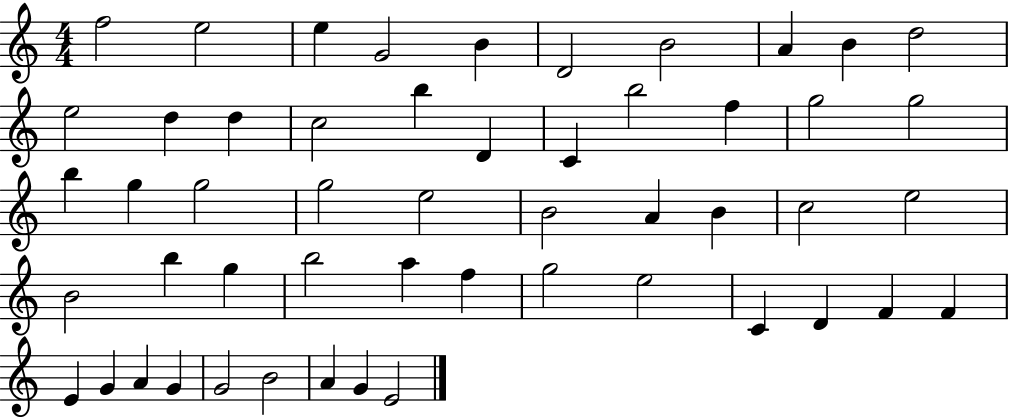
X:1
T:
M:4/4
L:1/8
K:C
f4 e4 | e2 G4 B2 | D4 B4 | A2 B2 d4 |
e4 d2 d2 | c4 b2 D2 | C2 b4 f2 | g4 g4 |
b2 g2 g4 | g4 e4 | B4 A2 B2 | c4 e4 |
B4 b2 g2 | b4 a2 f2 | g4 e4 | C2 D2 F2 F2 |
E2 G2 A2 G2 | G4 B4 | A2 G2 E4 |]